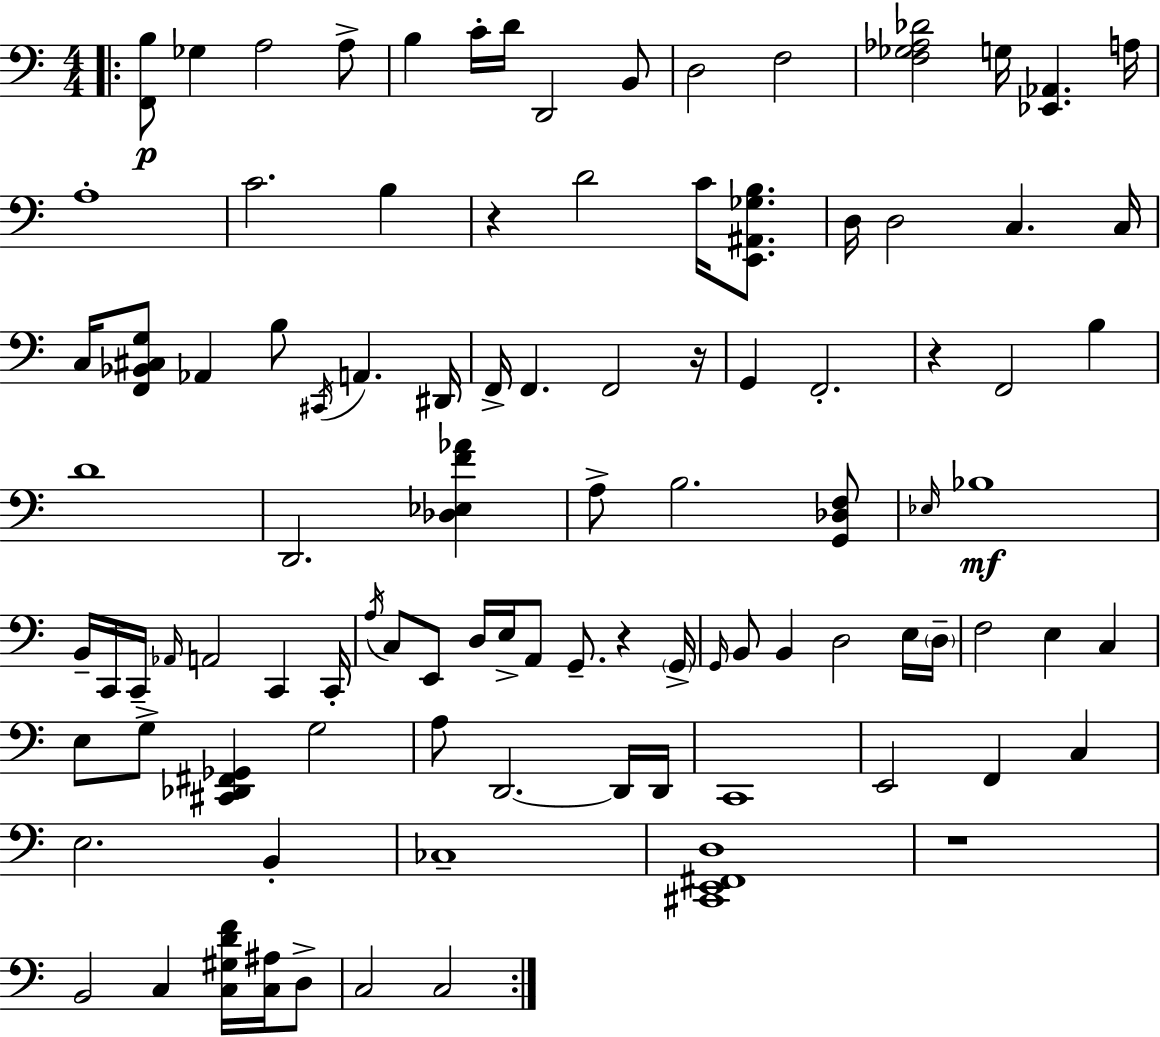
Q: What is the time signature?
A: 4/4